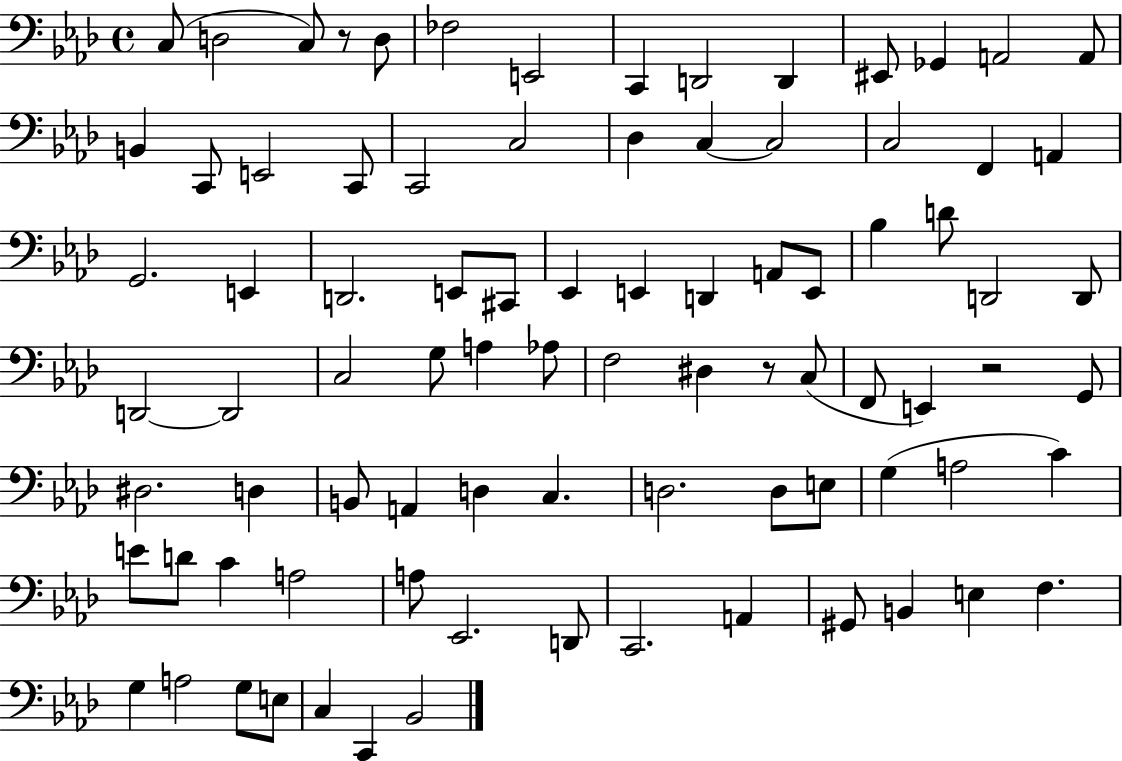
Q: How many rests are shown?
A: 3